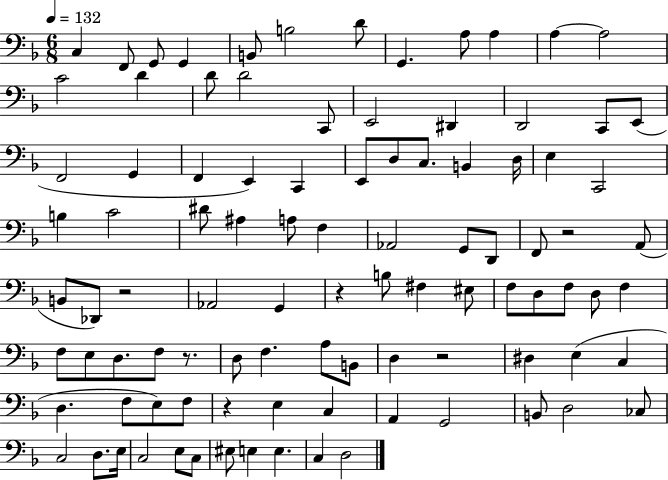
X:1
T:
M:6/8
L:1/8
Q:1/4=132
K:F clef=bass
C,2 F,, G,, G,,2 | =B,, =B,4 D | G,,3 A, A,2 | A,2- A,4 |
C4 D2 | D D4 C,, | E,,4 ^D,,2 | D,,4 C,, (E,, |
F,,4 G,,2 | F,,2 E,,2) C,,2 | E,, D, C,3/2 =B,,2 D,/2 | E,2 C,,4 |
=B,2 C4 | ^D ^A,2 =A, F,2 | _A,,4 G,, D,, | F,, z4 (A,, |
=B,, _D,,) z4 | _A,,4 G,,2 | z2 =B, ^F,2 ^E, | F, D, F, D, F,2 |
F, E, D,3/2 F, z3/2 | D, F,3 A, =B,, | D,2 z4 | ^D,2 (E,2 C,2 |
D,3 F, E,) F, | z2 E,2 C,2 | A,,2 G,,4 | =B,, D,4 _C, |
C,4 D,3/2 E,/2 | C,4 E, C, | ^E, =E,2 =E,3 | C,2 D,4 |]